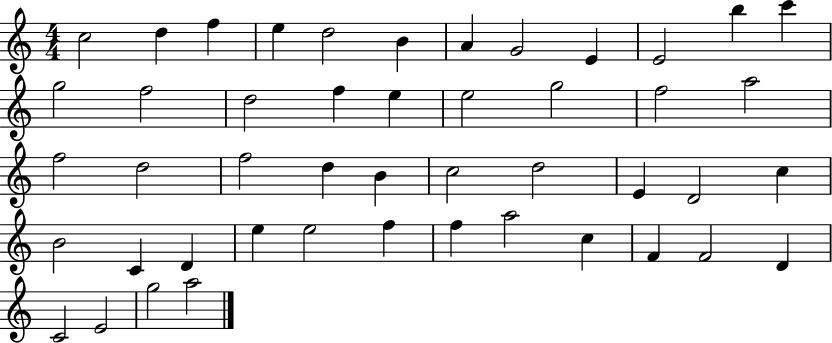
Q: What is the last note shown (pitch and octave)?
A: A5